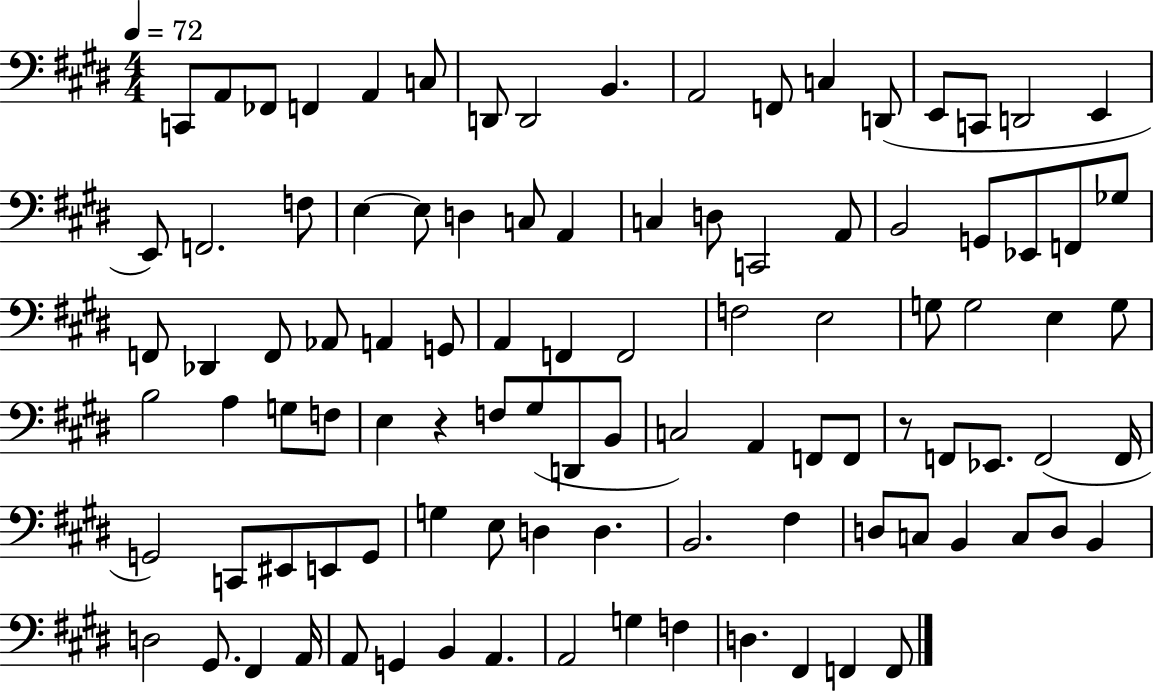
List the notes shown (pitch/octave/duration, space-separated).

C2/e A2/e Fb2/e F2/q A2/q C3/e D2/e D2/h B2/q. A2/h F2/e C3/q D2/e E2/e C2/e D2/h E2/q E2/e F2/h. F3/e E3/q E3/e D3/q C3/e A2/q C3/q D3/e C2/h A2/e B2/h G2/e Eb2/e F2/e Gb3/e F2/e Db2/q F2/e Ab2/e A2/q G2/e A2/q F2/q F2/h F3/h E3/h G3/e G3/h E3/q G3/e B3/h A3/q G3/e F3/e E3/q R/q F3/e G#3/e D2/e B2/e C3/h A2/q F2/e F2/e R/e F2/e Eb2/e. F2/h F2/s G2/h C2/e E#2/e E2/e G2/e G3/q E3/e D3/q D3/q. B2/h. F#3/q D3/e C3/e B2/q C3/e D3/e B2/q D3/h G#2/e. F#2/q A2/s A2/e G2/q B2/q A2/q. A2/h G3/q F3/q D3/q. F#2/q F2/q F2/e